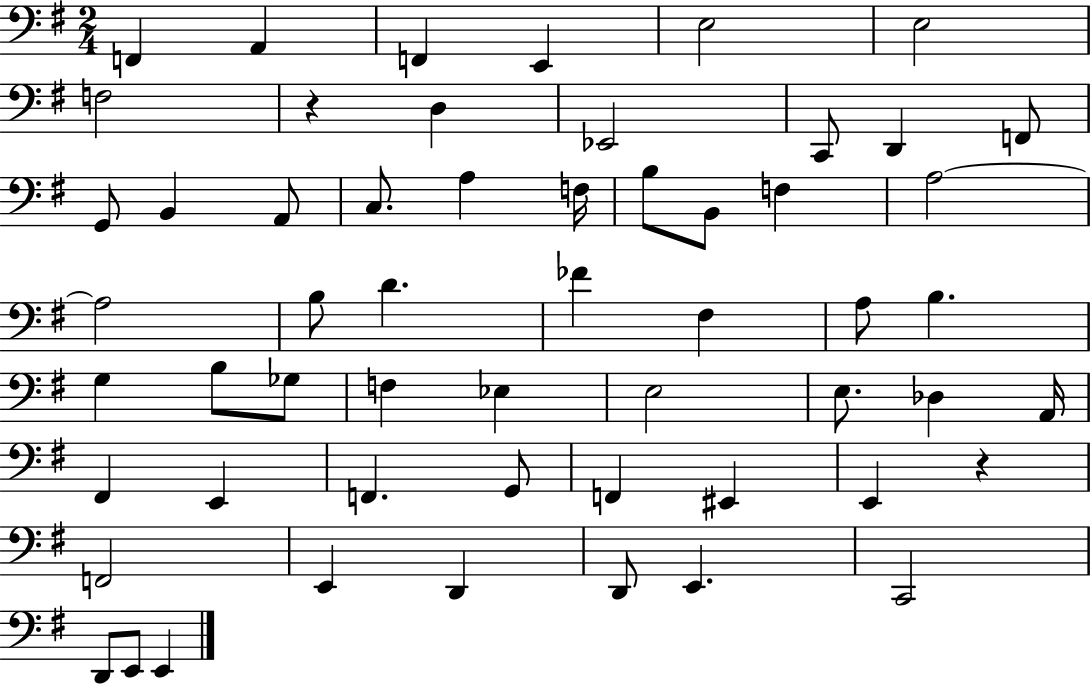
{
  \clef bass
  \numericTimeSignature
  \time 2/4
  \key g \major
  f,4 a,4 | f,4 e,4 | e2 | e2 | \break f2 | r4 d4 | ees,2 | c,8 d,4 f,8 | \break g,8 b,4 a,8 | c8. a4 f16 | b8 b,8 f4 | a2~ | \break a2 | b8 d'4. | fes'4 fis4 | a8 b4. | \break g4 b8 ges8 | f4 ees4 | e2 | e8. des4 a,16 | \break fis,4 e,4 | f,4. g,8 | f,4 eis,4 | e,4 r4 | \break f,2 | e,4 d,4 | d,8 e,4. | c,2 | \break d,8 e,8 e,4 | \bar "|."
}